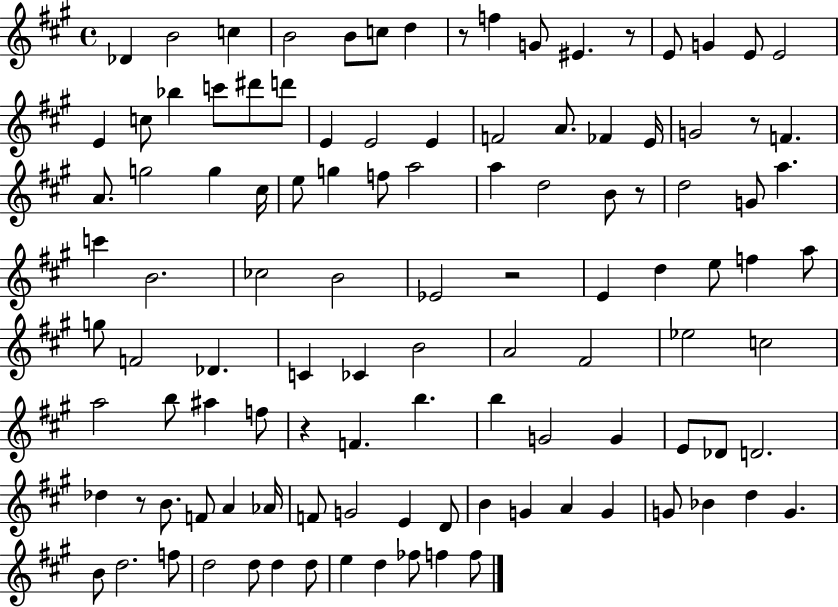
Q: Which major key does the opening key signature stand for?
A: A major